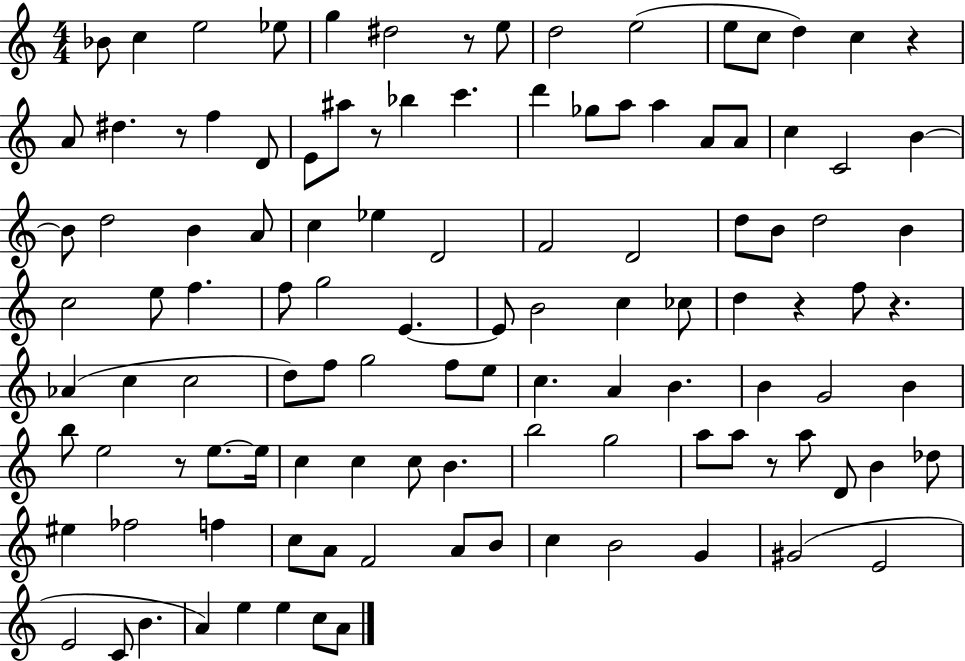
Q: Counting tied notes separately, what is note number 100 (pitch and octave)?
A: C4